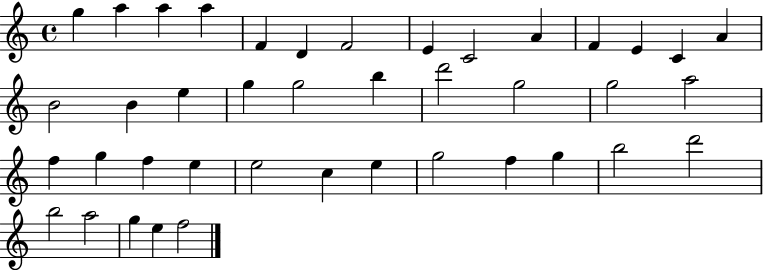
G5/q A5/q A5/q A5/q F4/q D4/q F4/h E4/q C4/h A4/q F4/q E4/q C4/q A4/q B4/h B4/q E5/q G5/q G5/h B5/q D6/h G5/h G5/h A5/h F5/q G5/q F5/q E5/q E5/h C5/q E5/q G5/h F5/q G5/q B5/h D6/h B5/h A5/h G5/q E5/q F5/h